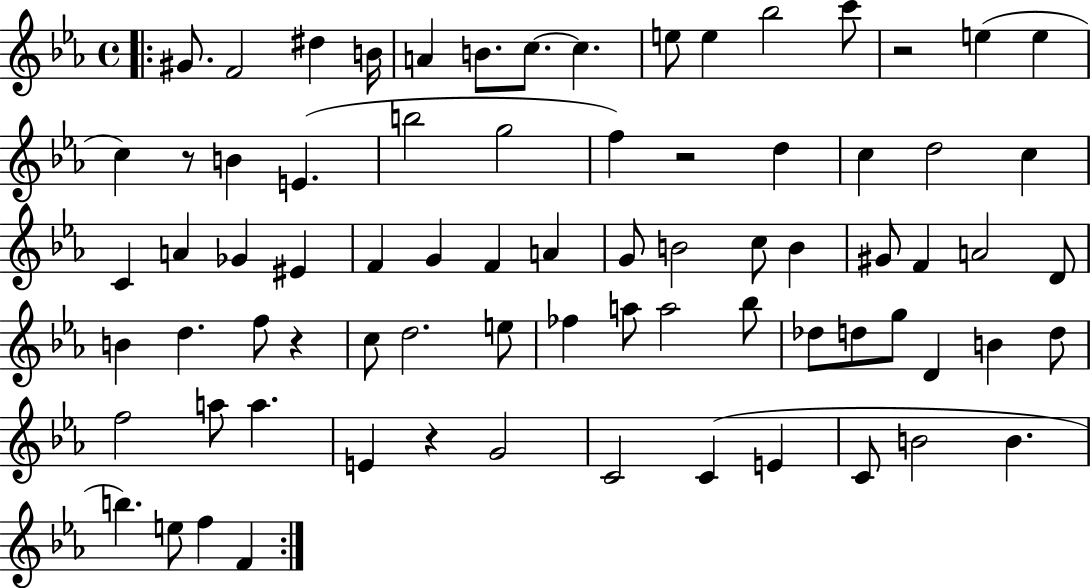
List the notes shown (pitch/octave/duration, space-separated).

G#4/e. F4/h D#5/q B4/s A4/q B4/e. C5/e. C5/q. E5/e E5/q Bb5/h C6/e R/h E5/q E5/q C5/q R/e B4/q E4/q. B5/h G5/h F5/q R/h D5/q C5/q D5/h C5/q C4/q A4/q Gb4/q E#4/q F4/q G4/q F4/q A4/q G4/e B4/h C5/e B4/q G#4/e F4/q A4/h D4/e B4/q D5/q. F5/e R/q C5/e D5/h. E5/e Fb5/q A5/e A5/h Bb5/e Db5/e D5/e G5/e D4/q B4/q D5/e F5/h A5/e A5/q. E4/q R/q G4/h C4/h C4/q E4/q C4/e B4/h B4/q. B5/q. E5/e F5/q F4/q